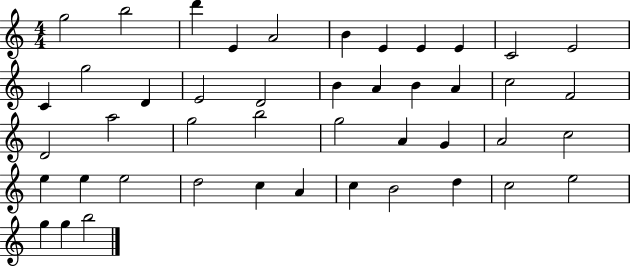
X:1
T:
M:4/4
L:1/8
K:C
g4 b4 | d'2 E2 A4 | B2 E2 E2 E2 | C4 E4 |
C2 g4 D2 | E4 D4 | B2 A2 B2 A2 | c4 F4 |
D4 a4 | g4 b4 | g4 A2 G2 | A4 c4 |
e2 e2 e4 | d4 c2 A2 | c2 B4 d2 | c4 e4 |
g2 g2 b4 |]